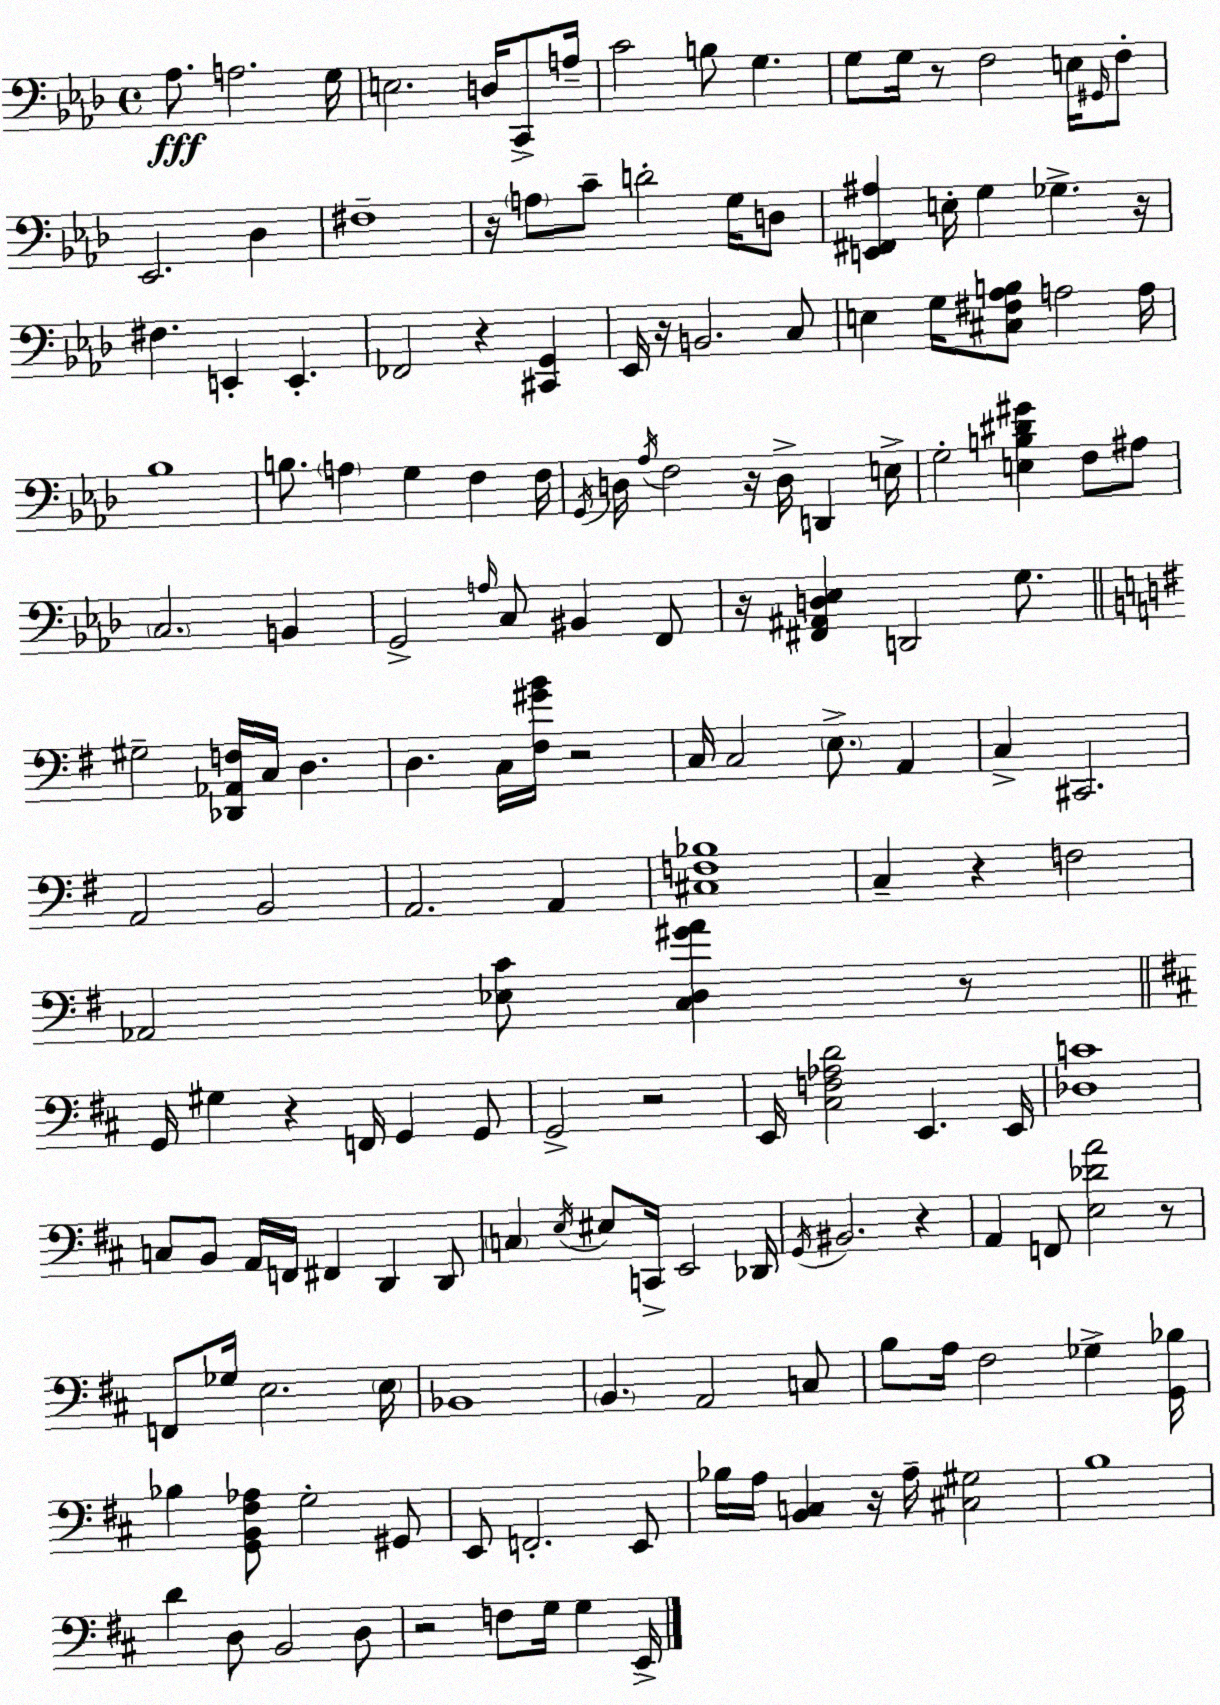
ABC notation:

X:1
T:
M:C
L:1/8
K:Fm clef=bass
!fff!A,3/2 =A,6 G,/2 | =E,6 =D,/2 !accent!C,, !tenuto!=A,/2 | C4 =B, G,3 | G, G,/2 z F,4 =E,/2 {^G,,/2} .F, |
E,,6 D,2 | !tenuto!^F,8 | z/2 =A, !tenuto!C .=D4 G,/2 =D, | [=E,,^F,,^A,]2 .=E,/2 G,2 !accent!_G,3 z/2 |
^F,3 .=E,,2 .=E,,3 | _F,,4 z2 [^C,,G,,]2 | E,,/2 z/2 =B,,6 C, | =E,2 G,/2 [^C,^F,A,=B,] =A,4 =A,/2 |
B,8 | =B,3/2 =A,2 G,2 F,2 F,/2 | {/G,,/2} =D,/2 {/A,/2} F,4 z/2 !accent!=D,/2 =D,,2 !accent!=E,/2 | .G,4 [=E,=B,^D^G]2 F, ^A, |
C,6 =B,,2 | !accent!G,,4 {=A,/2} C, ^B,,2 F,, | z/2 [^F,,^A,,=D,E,]2 =D,,4 G,3/2 ||
K:G clef=bass
!tenuto!^G,4 [_D,,_A,,=F,]/2 C,/2 =D,3 | D,3 C,/2 [F,^GB]/2 z4 | C,/2 C,4 !accent!E,3/2 A,,2 | !accent!C,2 ^C,,6 |
A,,4 B,,4 | A,,6 A,,2 | [^C,=F,_B,]8 | !tenuto!C,2 z2 =F,4 |
_A,,4 [_E,C] [C,D,^G=A]2 z ||
K:D clef=bass
G,,/2 ^G,2 z2 =F,,/2 =G,,2 =G,, | !accent!G,,4 z4 | E,,/2 [C,=F,_A,D]4 E,,3 E,,/2 | [_D,=C]8 |
=C, B,, A,,/2 =F,,/2 ^F,,2 D,,2 D,, | =C,2 {/E,/2} ^E, !accent!=C,,/2 =E,,4 _D,,/2 | {/G,,/2} ^B,,6 z2 | A,,2 =F,, [E,_DA]4 z |
=F,, _G,/2 E,6 E,/2 | _B,,8 | B,,3 A,,4 =C, | B, A,/2 F,4 !accent!_G,2 [=G,,_B,]/2 |
_B,2 [G,,=B,,F,_A,] .G,4 ^G,, | E,, .=F,,6 E,, | _B,/2 A,/2 [=B,,=C,]2 z/2 !tenuto!A,/2 [^C,^G,]4 | B,8 |
D2 D, B,,4 D, | z4 =F, G,/2 G,2 !accent!E,,/2 |]